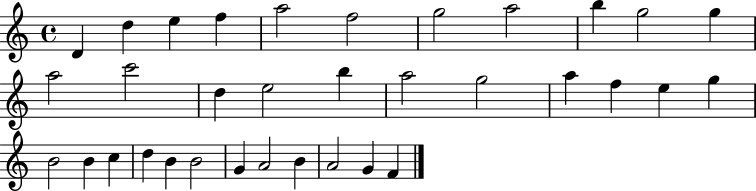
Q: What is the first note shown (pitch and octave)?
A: D4